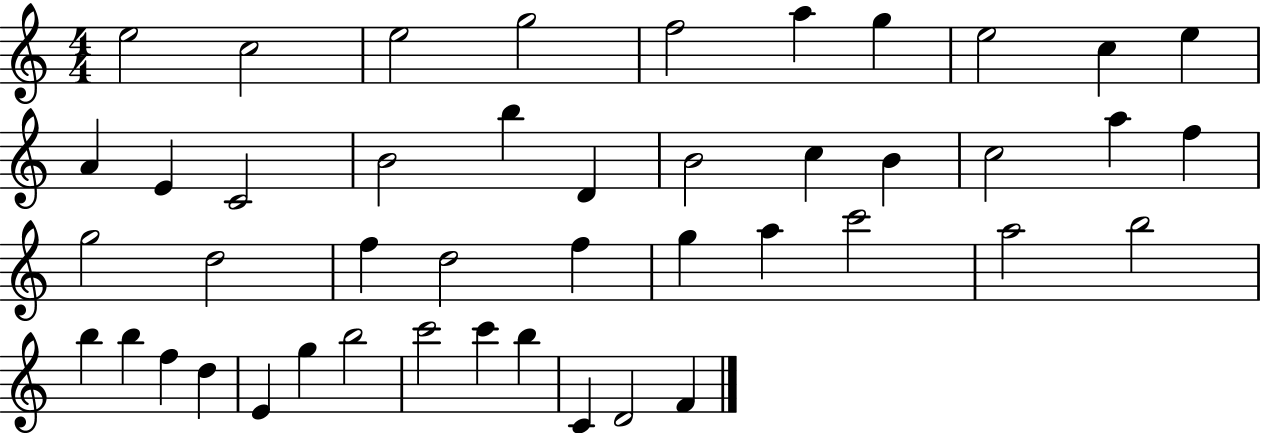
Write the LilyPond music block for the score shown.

{
  \clef treble
  \numericTimeSignature
  \time 4/4
  \key c \major
  e''2 c''2 | e''2 g''2 | f''2 a''4 g''4 | e''2 c''4 e''4 | \break a'4 e'4 c'2 | b'2 b''4 d'4 | b'2 c''4 b'4 | c''2 a''4 f''4 | \break g''2 d''2 | f''4 d''2 f''4 | g''4 a''4 c'''2 | a''2 b''2 | \break b''4 b''4 f''4 d''4 | e'4 g''4 b''2 | c'''2 c'''4 b''4 | c'4 d'2 f'4 | \break \bar "|."
}